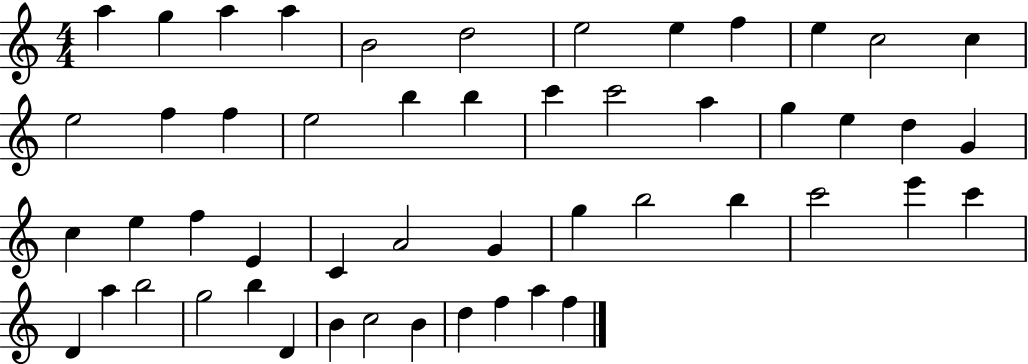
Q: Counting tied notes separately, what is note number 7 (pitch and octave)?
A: E5